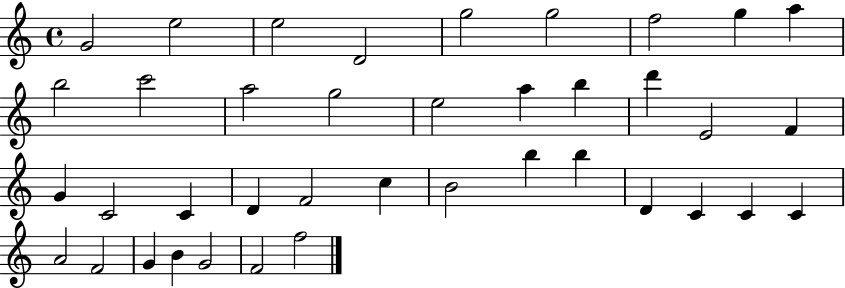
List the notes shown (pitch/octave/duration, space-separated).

G4/h E5/h E5/h D4/h G5/h G5/h F5/h G5/q A5/q B5/h C6/h A5/h G5/h E5/h A5/q B5/q D6/q E4/h F4/q G4/q C4/h C4/q D4/q F4/h C5/q B4/h B5/q B5/q D4/q C4/q C4/q C4/q A4/h F4/h G4/q B4/q G4/h F4/h F5/h